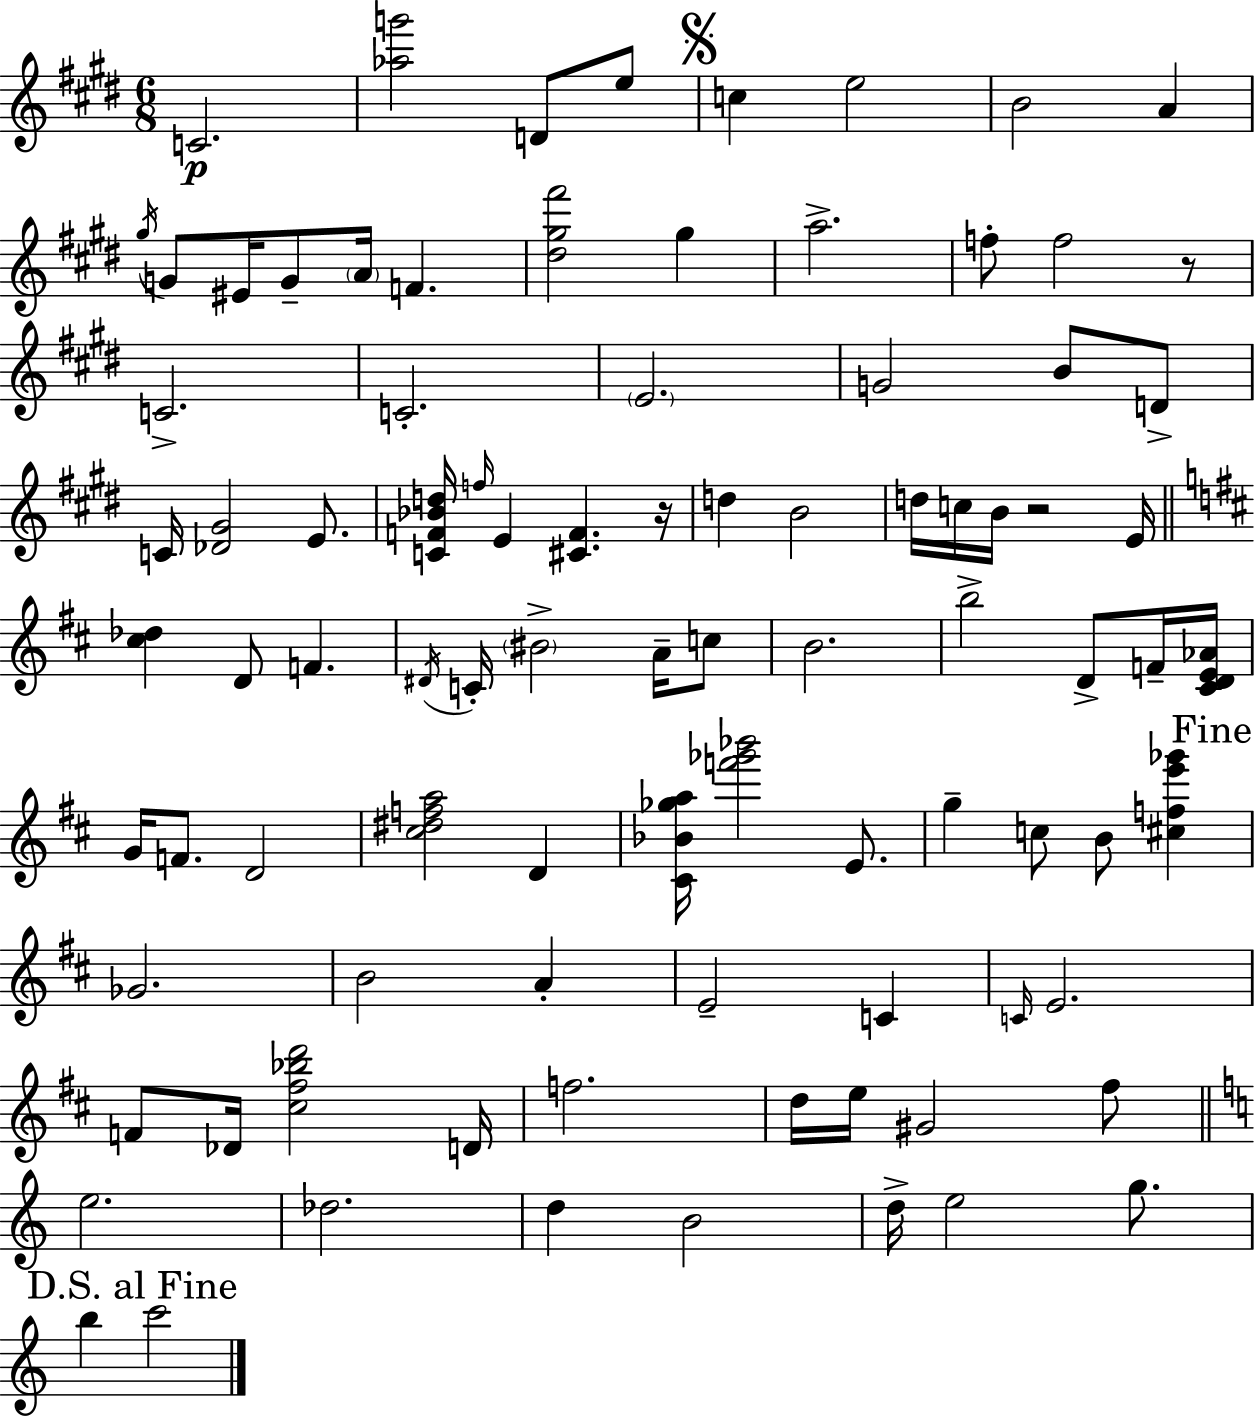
{
  \clef treble
  \numericTimeSignature
  \time 6/8
  \key e \major
  c'2.\p | <aes'' g'''>2 d'8 e''8 | \mark \markup { \musicglyph "scripts.segno" } c''4 e''2 | b'2 a'4 | \break \acciaccatura { gis''16 } g'8 eis'16 g'8-- \parenthesize a'16 f'4. | <dis'' gis'' fis'''>2 gis''4 | a''2.-> | f''8-. f''2 r8 | \break c'2.-> | c'2.-. | \parenthesize e'2. | g'2 b'8 d'8-> | \break c'16 <des' gis'>2 e'8. | <c' f' bes' d''>16 \grace { f''16 } e'4 <cis' f'>4. r16 | d''4 b'2 | d''16 c''16 b'16 r2 e'16 | \break \bar "||" \break \key d \major <cis'' des''>4 d'8 f'4. | \acciaccatura { dis'16 } c'16-. \parenthesize bis'2-> a'16-- c''8 | b'2. | b''2-> d'8-> f'16-- <cis' d' e' aes'>16 | \break g'16 f'8. d'2 | <cis'' dis'' f'' a''>2 d'4 | <cis' bes' ges'' a''>16 <f''' ges''' bes'''>2 e'8. | g''4-- c''8 b'8 <cis'' f'' e''' ges'''>4 | \break \once \override Score.RehearsalMark.break-visibility = #begin-of-line-invisible \once \override Score.RehearsalMark.self-alignment-X = #RIGHT \mark "Fine" ges'2. | b'2 a'4-. | e'2-- c'4 | \grace { c'16 } e'2. | \break f'8 des'16 <cis'' fis'' bes'' d'''>2 d'16 | f''2. | d''16 e''16 gis'2 fis''8 | \bar "||" \break \key a \minor e''2. | des''2. | d''4 b'2 | d''16-> e''2 g''8. | \break b''4 c'''2 | \once \override Score.RehearsalMark.break-visibility = #begin-of-line-invisible \once \override Score.RehearsalMark.self-alignment-X = #RIGHT \mark "D.S. al Fine" \bar "|."
}